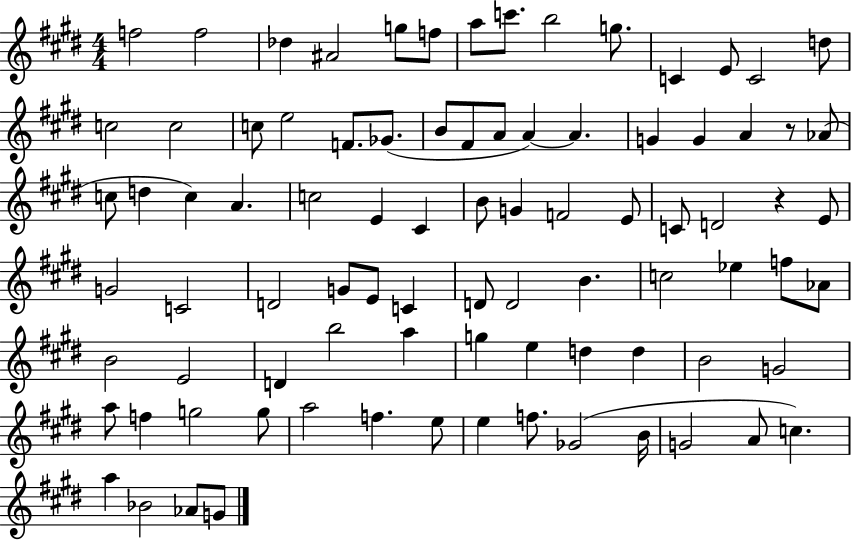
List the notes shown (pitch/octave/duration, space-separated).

F5/h F5/h Db5/q A#4/h G5/e F5/e A5/e C6/e. B5/h G5/e. C4/q E4/e C4/h D5/e C5/h C5/h C5/e E5/h F4/e. Gb4/e. B4/e F#4/e A4/e A4/q A4/q. G4/q G4/q A4/q R/e Ab4/e C5/e D5/q C5/q A4/q. C5/h E4/q C#4/q B4/e G4/q F4/h E4/e C4/e D4/h R/q E4/e G4/h C4/h D4/h G4/e E4/e C4/q D4/e D4/h B4/q. C5/h Eb5/q F5/e Ab4/e B4/h E4/h D4/q B5/h A5/q G5/q E5/q D5/q D5/q B4/h G4/h A5/e F5/q G5/h G5/e A5/h F5/q. E5/e E5/q F5/e. Gb4/h B4/s G4/h A4/e C5/q. A5/q Bb4/h Ab4/e G4/e